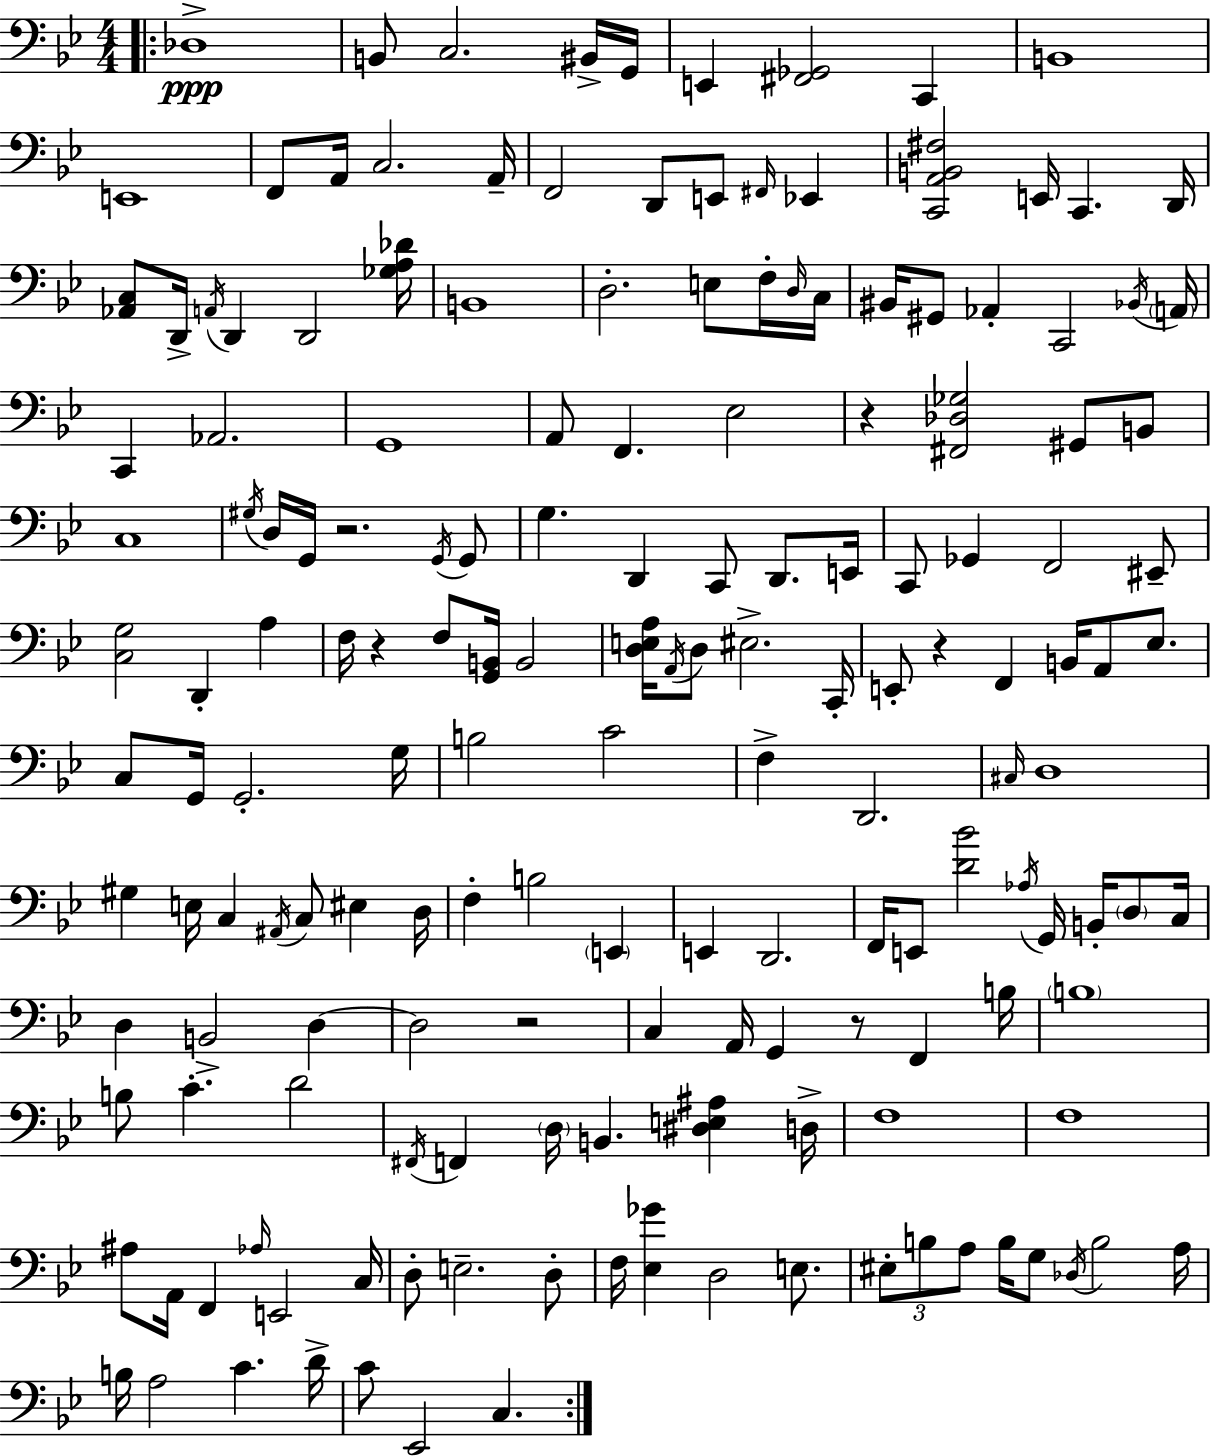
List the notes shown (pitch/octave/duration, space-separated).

Db3/w B2/e C3/h. B#2/s G2/s E2/q [F#2,Gb2]/h C2/q B2/w E2/w F2/e A2/s C3/h. A2/s F2/h D2/e E2/e {F#2/s} Eb2/q [C2,A2,B2,F#3]/h E2/s C2/q. D2/s [Ab2,C3]/e D2/s {A2/s} D2/q D2/h [Gb3,A3,Db4]/s B2/w D3/h. E3/e F3/s {D3/s} C3/s B#2/s G#2/e Ab2/q C2/h {Bb2/s} A2/s C2/q Ab2/h. G2/w A2/e F2/q. Eb3/h R/q [F#2,Db3,Gb3]/h G#2/e B2/e C3/w {G#3/s} D3/s G2/s R/h. {G2/s} G2/e G3/q. D2/q C2/e D2/e. E2/s C2/e Gb2/q F2/h E#2/e [C3,G3]/h D2/q A3/q F3/s R/q F3/e [G2,B2]/s B2/h [D3,E3,A3]/s {A2/s} D3/e E#3/h. C2/s E2/e R/q F2/q B2/s A2/e Eb3/e. C3/e G2/s G2/h. G3/s B3/h C4/h F3/q D2/h. {C#3/s} D3/w G#3/q E3/s C3/q {A#2/s} C3/e E#3/q D3/s F3/q B3/h E2/q E2/q D2/h. F2/s E2/e [D4,Bb4]/h {Ab3/s} G2/s B2/s D3/e C3/s D3/q B2/h D3/q D3/h R/h C3/q A2/s G2/q R/e F2/q B3/s B3/w B3/e C4/q. D4/h {F#2/s} F2/q D3/s B2/q. [D#3,E3,A#3]/q D3/s F3/w F3/w A#3/e A2/s F2/q {Ab3/s} E2/h C3/s D3/e E3/h. D3/e F3/s [Eb3,Gb4]/q D3/h E3/e. 3(E#3/e B3/e A3/e) B3/s G3/e {Db3/s} B3/h A3/s B3/s A3/h C4/q. D4/s C4/e Eb2/h C3/q.